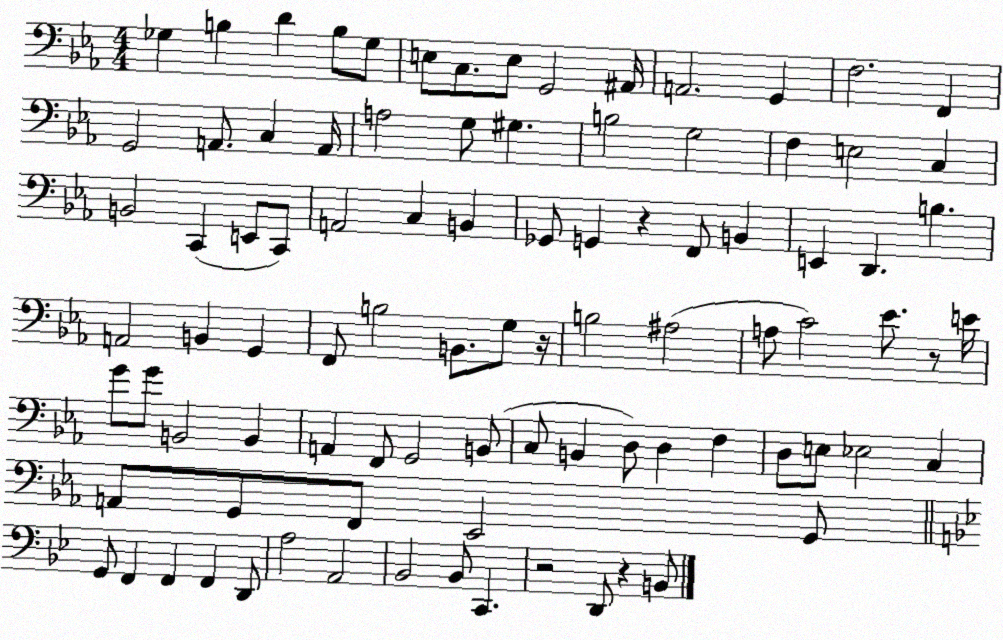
X:1
T:
M:4/4
L:1/8
K:Eb clef=bass
_G,2 =B,2 D2 =B, _G, | =E, C,3/2 =E, G,,4 ^A,,/2 | =A,,6 G,,2 | F,6 F,,2 |
G,,4 =A,,3/2 C,2 =A,,/2 | =A,4 G, ^G,3 | =B,4 G,4 | F,2 =E,4 C,2 |
=B,,4 (C,,2 =E,, C,,) | =A,,4 C,2 =B,,2 | _G,, =G,,2 z2 F,, =B,,2 | =E,,2 D,,3 =B,3 |
=A,,4 =B,,2 G,,2 | F,, =B,4 =B,,3/2 G, z/2 | =B,4 (^A,4 | =A, C4) E3/2 z =E/2 |
G G =B,,4 =B,,2 | =A,,2 F,, G,,4 (=B,, | C, =B,,2 D,) D,2 F,2 | D, =E, _E,4 C,2 |
=A,, G,, F,, E,,4 G,, ||
K:Bb clef=bass
G,, F,,2 F,,2 F,,2 D,, | A,4 A,,4 | B,,4 B,, C,,3 | z4 D,, z2 =B,, |]